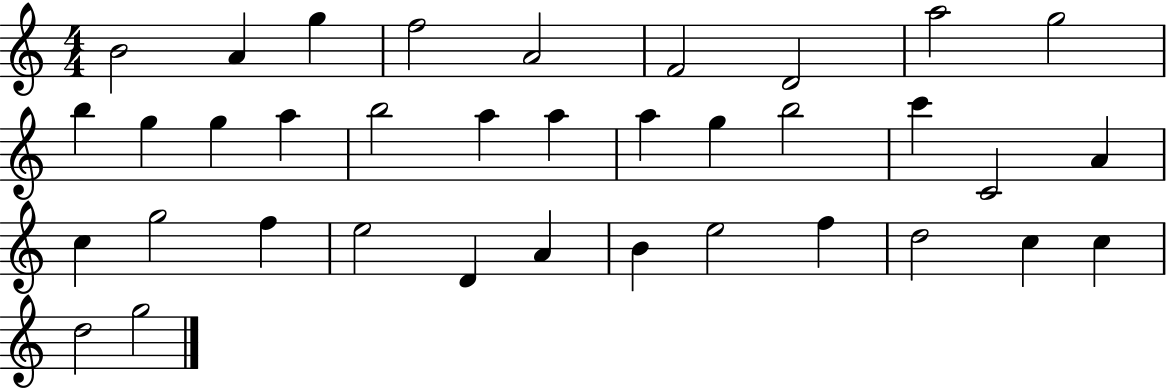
B4/h A4/q G5/q F5/h A4/h F4/h D4/h A5/h G5/h B5/q G5/q G5/q A5/q B5/h A5/q A5/q A5/q G5/q B5/h C6/q C4/h A4/q C5/q G5/h F5/q E5/h D4/q A4/q B4/q E5/h F5/q D5/h C5/q C5/q D5/h G5/h